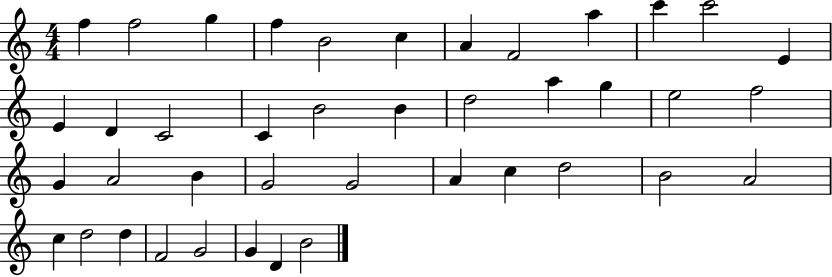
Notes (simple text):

F5/q F5/h G5/q F5/q B4/h C5/q A4/q F4/h A5/q C6/q C6/h E4/q E4/q D4/q C4/h C4/q B4/h B4/q D5/h A5/q G5/q E5/h F5/h G4/q A4/h B4/q G4/h G4/h A4/q C5/q D5/h B4/h A4/h C5/q D5/h D5/q F4/h G4/h G4/q D4/q B4/h